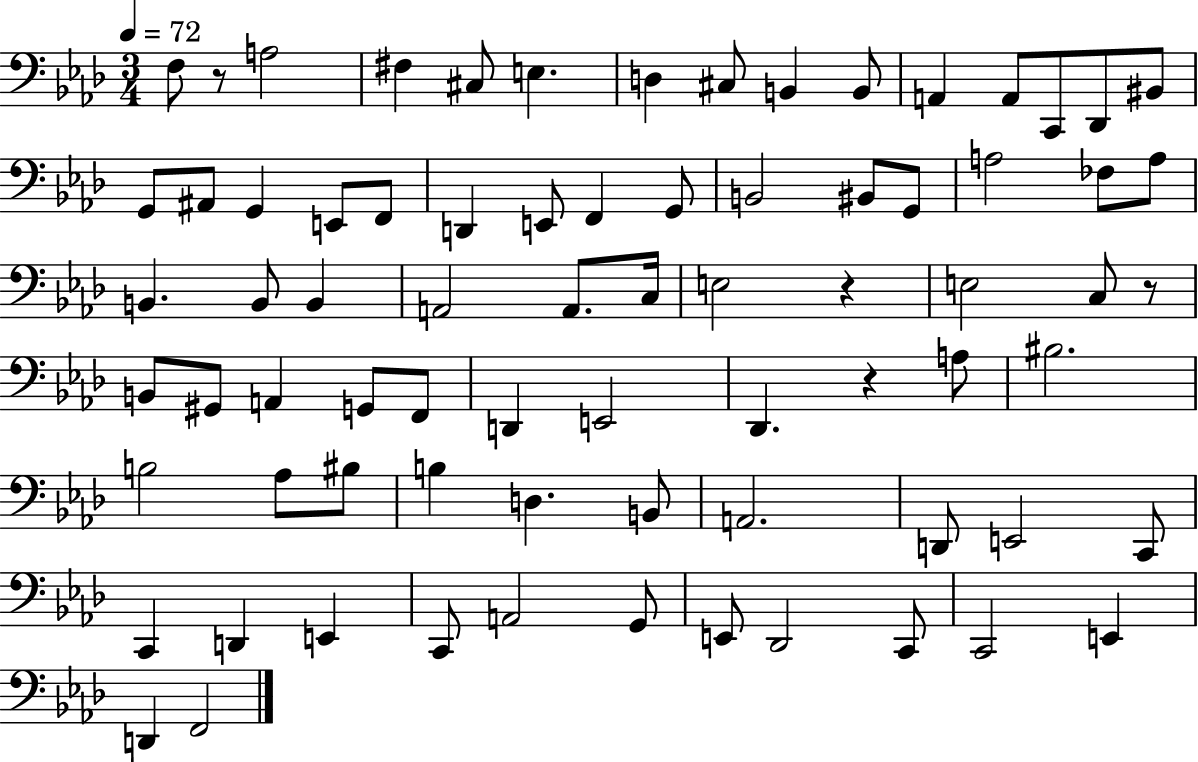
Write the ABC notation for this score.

X:1
T:
M:3/4
L:1/8
Q:1/4=72
K:Ab clef=bass
F, z =A,4 | ^F,2 ^C, =E,3 | =D,2 ^C, =B,,2 =B,, | =A,,2 =A,, C,, D,, ^B,, |
G,, ^A,, G,,2 =E,, F,, | =D,,2 =E,, F,,2 G,, | =B,,4 ^B,, G,, | =A,4 _F, =A, |
=B,,3 =B,, =B,,2 | =A,,4 =A,,3/2 C,/2 | =E,4 z2 | =E,4 C, z |
=B,, ^G,, =A,,2 =G,, F,, | =D,,2 =E,,4 | D,,3 z2 =A, | ^B,6 |
=B,4 A, ^B, | =B,2 =D,3 =B,, | =A,,6 | =D,, =E,,4 C,, |
C,,2 =D,,2 =E,,2 | C,, =A,,4 G,, | =E,, D,,4 C,, | C,,4 =E,,2 |
=D,,2 F,,4 |]